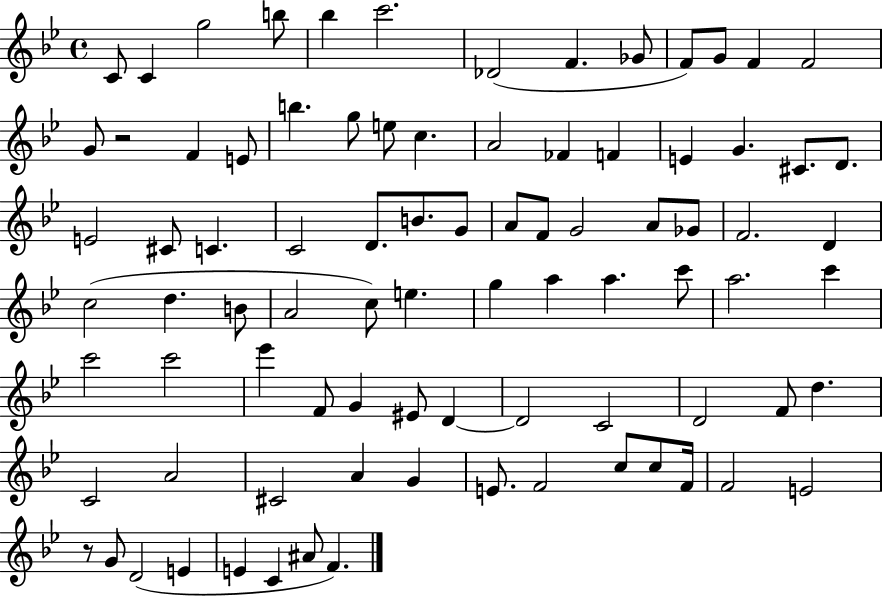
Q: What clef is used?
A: treble